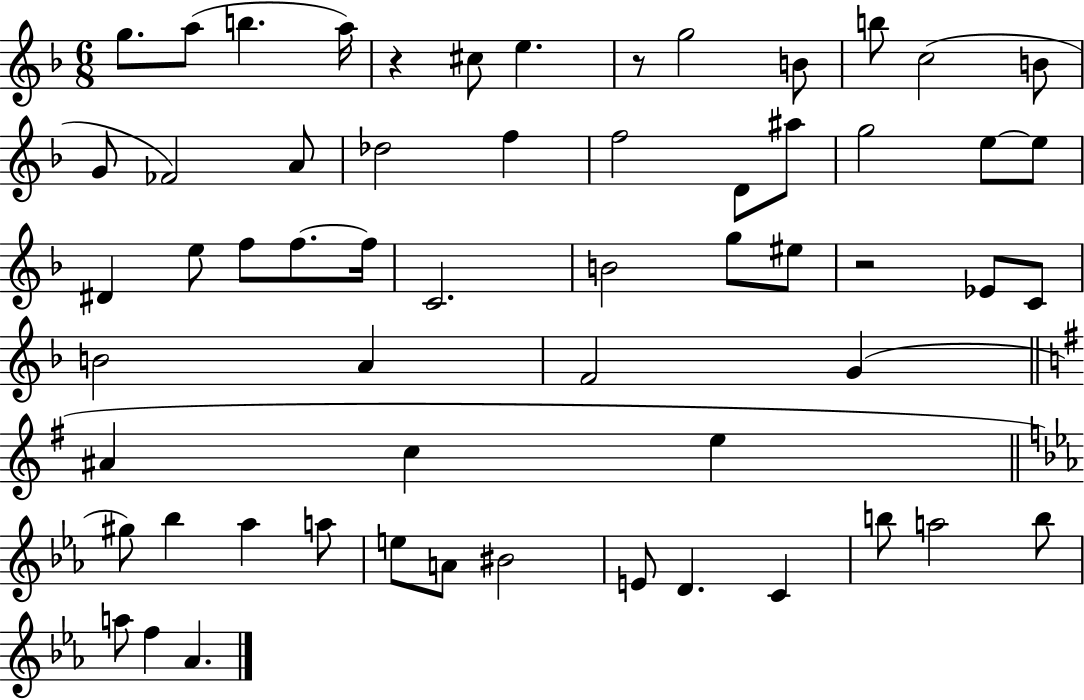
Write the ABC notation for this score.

X:1
T:
M:6/8
L:1/8
K:F
g3/2 (a =b3 a/2) | z2 ^c e3 | z g4 =B | =b (c4 =B |
G _F4) A | _d4 f2 | f4 D ^a | g4 e- e |
^D2 e f f3/2- f/2 | C6 | =B4 g ^e | z4 _E C |
=B4 A2 | F4 (G2 ||
K:Em
^A2 c2 e2 ||
K:Eb
^g) b2 a2 =a | =e =A ^B4 | =E D3 C2 | =b =a4 =b |
=a f2 _A3 |]